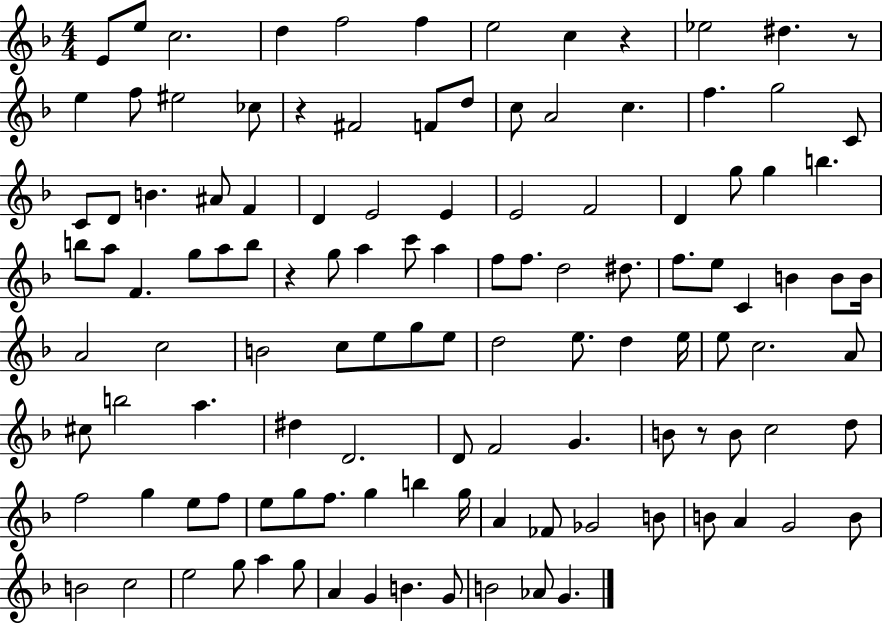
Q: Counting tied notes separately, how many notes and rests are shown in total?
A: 119